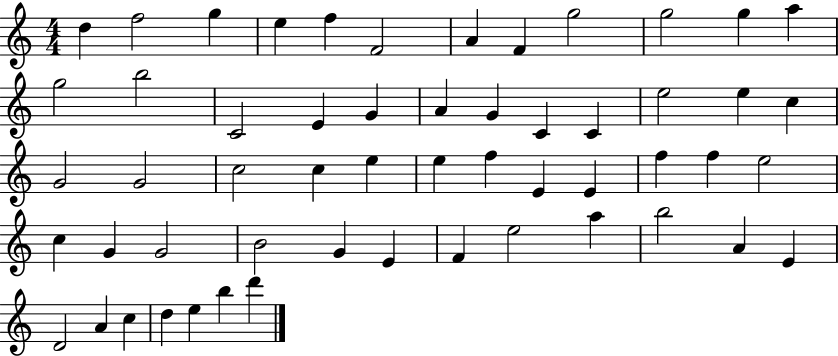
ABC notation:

X:1
T:
M:4/4
L:1/8
K:C
d2 f4 g2 | e2 f2 F4 | A2 F2 g4 | g4 g2 a2 |
g4 b4 | C4 E2 G2 | A2 G2 C2 C2 | e4 e2 c2 |
G4 G4 | c4 c2 e2 | e2 f2 E2 E2 | f2 f2 e4 |
c2 G2 G4 | B4 G2 E2 | F2 e4 a2 | b4 A2 E2 |
D4 A2 c2 | d2 e2 b2 d'2 |]